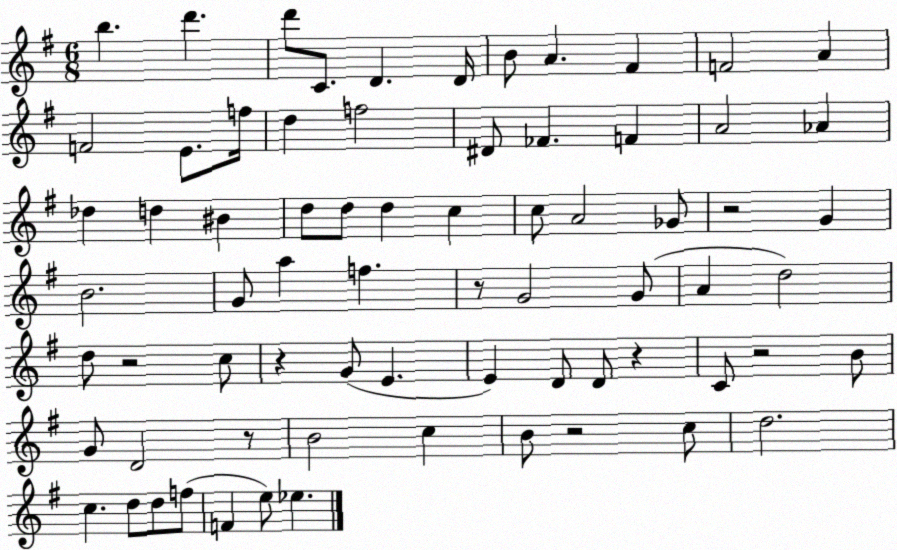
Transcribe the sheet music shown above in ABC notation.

X:1
T:
M:6/8
L:1/8
K:G
b3 d'3 | d' C3/2 D3 D/2 | B A3 F2 | =F4 A2 |
=F4 E3/2 =f/2 | d2 =f4 | ^D _F3 =F2 | A4 _A2 |
_d2 =d2 ^B2 | d d d2 c2 | c A4 _G | z4 G2 |
B6 | G a2 =f3 | z G4 (G | A2 d4) |
d z4 c | z2 (G E3 | E2) D D z2 | C z4 B |
G D4 z | B4 c2 | B z4 c | d6 |
c3 d d (=f | =F2 e) _e3 |]